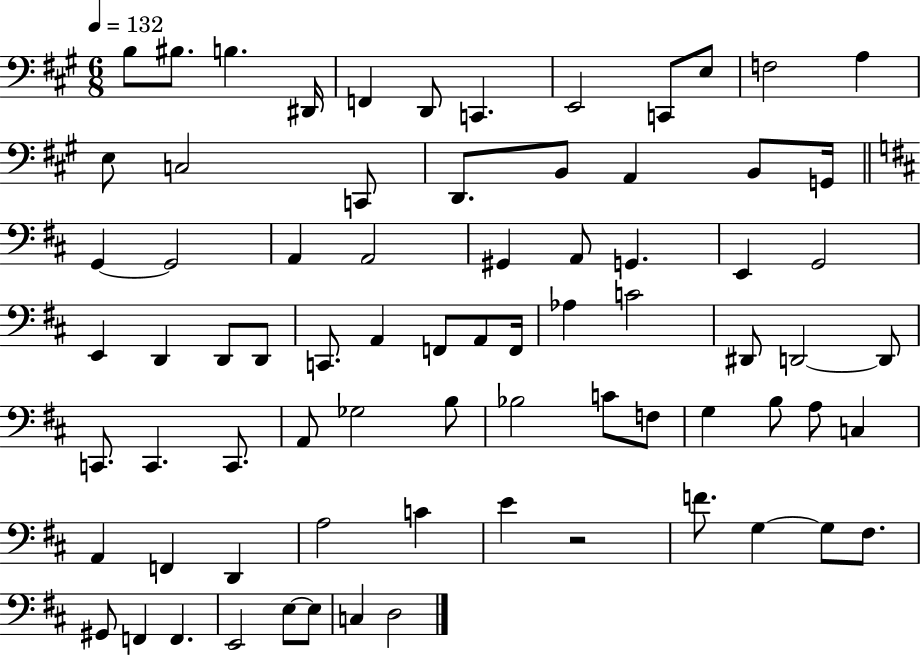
X:1
T:
M:6/8
L:1/8
Q:1/4=132
K:A clef=bass
B, ^B,3/2 =B,3 ^D,,/2 | =F,,2 D,, =C,,3 | E,,4 =C,, E, | =F,4 A,2 |
E, =C,4 =C,, | D,,3/2 B,, A,,2 B,, =G,,/2 ||
K:Bm clef=bass
G,,2- G,,4 | A,,2 A,,4 | ^G,,2 A,, =G,,3 | E,,2 G,,4 |
E,,2 D,,2 D,, D,, | =C,,3/2 A,,2 =F,, A,, =F,,/2 | _A,2 =C4 | ^D,, =D,,4- =D,, |
=C,,3/2 =C,,3 =C,,3/2 | A,, _G,4 B, | _B,4 =C =F, | G,2 B, A, =C,2 |
A,,2 =F,,2 D,,2 | A,4 =C2 | E2 z4 | =F3/2 G,2- G, ^F,3/2 |
^G,, =F,,2 =F,,3 | E,,4 E,- E, | =C,2 D,4 |]